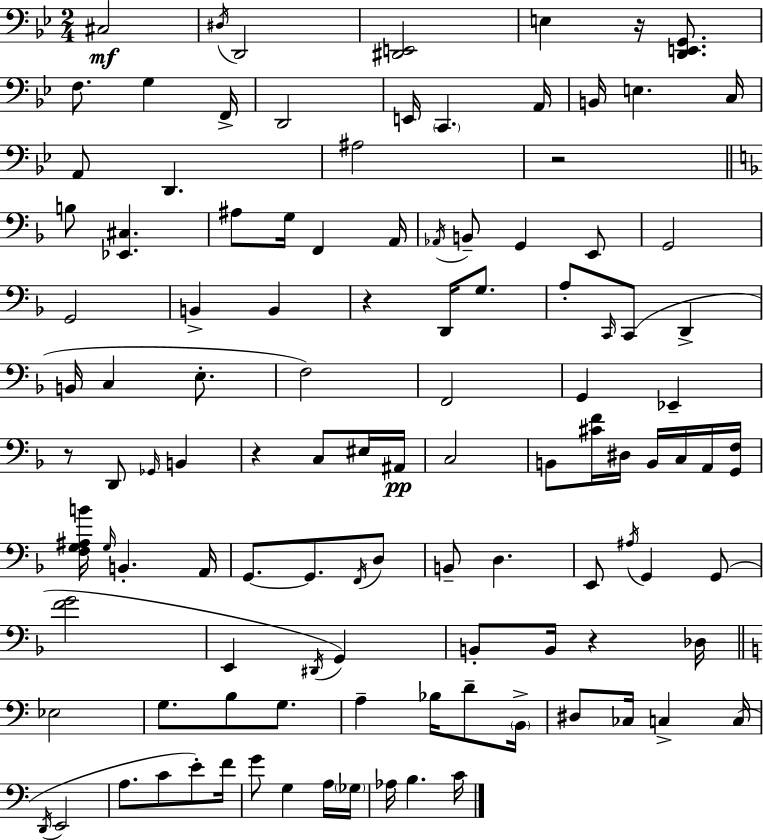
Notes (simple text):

C#3/h {D#3/s} D2/h [D#2,E2]/h E3/q R/s [D2,E2,G2]/e. F3/e. G3/q F2/s D2/h E2/s C2/q. A2/s B2/s E3/q. C3/s A2/e D2/q. A#3/h R/h B3/e [Eb2,C#3]/q. A#3/e G3/s F2/q A2/s {Ab2/s} B2/e G2/q E2/e G2/h G2/h B2/q B2/q R/q D2/s G3/e. A3/e {C2/s} C2/e D2/q B2/s C3/q E3/e. F3/h F2/h G2/q Eb2/q R/e D2/e {Gb2/s} B2/q R/q C3/e E#3/s A#2/s C3/h B2/e [C#4,F4]/s D#3/s B2/s C3/s A2/s [G2,F3]/s [F3,G3,A#3,B4]/s {G3/s} B2/q. A2/s G2/e. G2/e. {F2/s} D3/e B2/e D3/q. E2/e {A#3/s} G2/q G2/e [F4,G4]/h E2/q {D#2/s} G2/q B2/e B2/s R/q Db3/s Eb3/h G3/e. B3/e G3/e. A3/q Bb3/s D4/e B2/s D#3/e Cb3/s C3/q C3/s {D2/s} E2/h A3/e. C4/e E4/e F4/s G4/e G3/q A3/s Gb3/s Ab3/s B3/q. C4/s